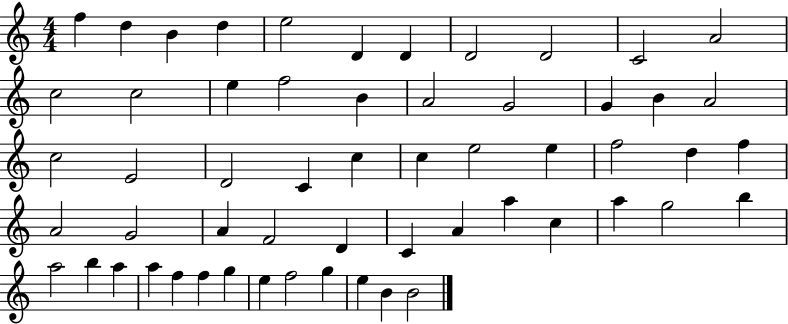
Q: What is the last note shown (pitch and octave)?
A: B4